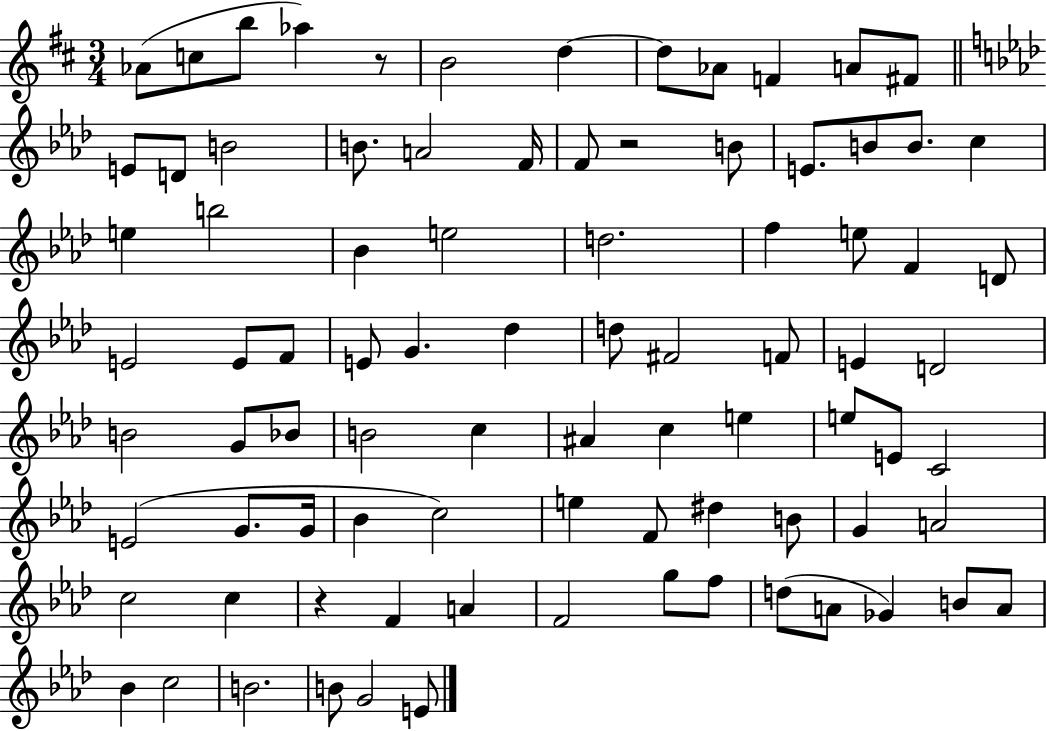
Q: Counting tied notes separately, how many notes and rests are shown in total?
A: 86